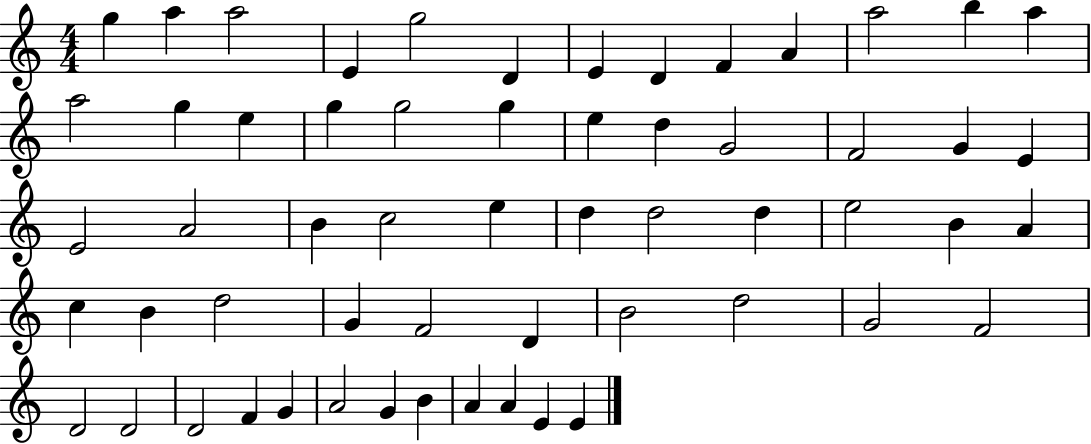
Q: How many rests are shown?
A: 0